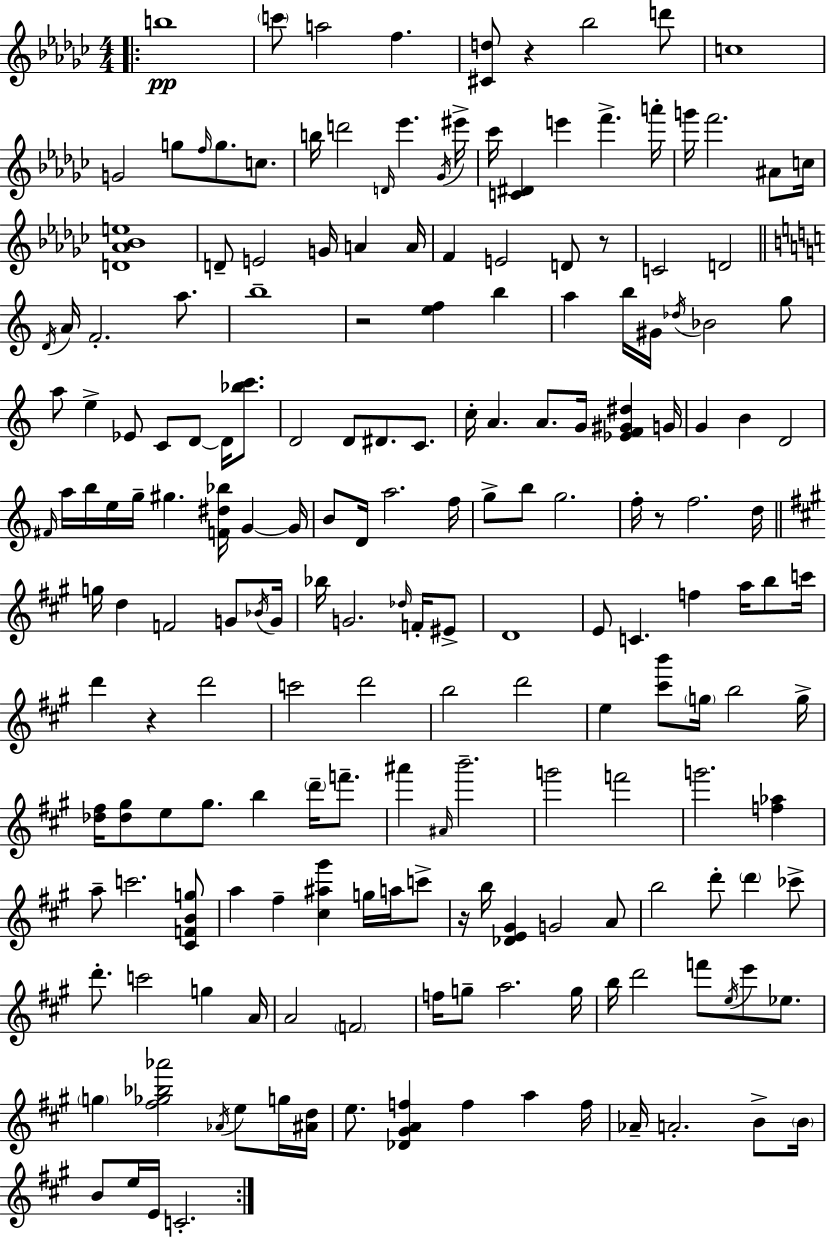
B5/w C6/e A5/h F5/q. [C#4,D5]/e R/q Bb5/h D6/e C5/w G4/h G5/e {F5/s} G5/e. C5/e. B5/s D6/h {D4/s} Eb6/q. {Gb4/s} E#6/s Cb6/s [C4,D#4]/q E6/q F6/q. A6/s G6/s F6/h. A#4/e C5/s [D4,Ab4,Bb4,E5]/w D4/e E4/h G4/s A4/q A4/s F4/q E4/h D4/e R/e C4/h D4/h {D4/s} A4/s F4/h. A5/e. B5/w R/h [E5,F5]/q B5/q A5/q B5/s G#4/s {Db5/s} Bb4/h G5/e A5/e E5/q Eb4/e C4/e D4/e D4/s [Bb5,C6]/e. D4/h D4/e D#4/e. C4/e. C5/s A4/q. A4/e. G4/s [Eb4,F4,G#4,D#5]/q G4/s G4/q B4/q D4/h {F#4/s} A5/s B5/s E5/s G5/s G#5/q. [F4,D#5,Bb5]/s G4/q G4/s B4/e D4/s A5/h. F5/s G5/e B5/e G5/h. F5/s R/e F5/h. D5/s G5/s D5/q F4/h G4/e {Bb4/s} G4/s Bb5/s G4/h. {Db5/s} F4/s E#4/e D4/w E4/e C4/q. F5/q A5/s B5/e C6/s D6/q R/q D6/h C6/h D6/h B5/h D6/h E5/q [C#6,B6]/e G5/s B5/h G5/s [Db5,F#5]/s [Db5,G#5]/e E5/e G#5/e. B5/q D6/s F6/e. A#6/q {A#4/s} B6/h. G6/h F6/h G6/h. [F5,Ab5]/q A5/e C6/h. [C#4,F4,B4,G5]/e A5/q F#5/q [C#5,A#5,G#6]/q G5/s A5/s C6/e R/s B5/s [Db4,E4,G#4]/q G4/h A4/e B5/h D6/e D6/q Cb6/e D6/e. C6/h G5/q A4/s A4/h F4/h F5/s G5/e A5/h. G5/s B5/s D6/h F6/e {E5/s} E6/e Eb5/e. G5/q [F#5,Gb5,Bb5,Ab6]/h {Ab4/s} E5/e G5/s [A#4,D5]/s E5/e. [Db4,G#4,A4,F5]/q F5/q A5/q F5/s Ab4/s A4/h. B4/e B4/s B4/e E5/s E4/s C4/h.